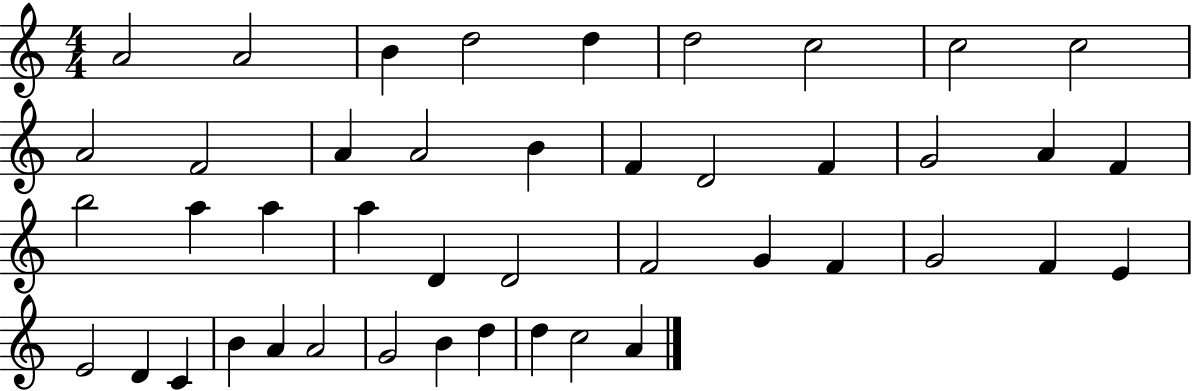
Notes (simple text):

A4/h A4/h B4/q D5/h D5/q D5/h C5/h C5/h C5/h A4/h F4/h A4/q A4/h B4/q F4/q D4/h F4/q G4/h A4/q F4/q B5/h A5/q A5/q A5/q D4/q D4/h F4/h G4/q F4/q G4/h F4/q E4/q E4/h D4/q C4/q B4/q A4/q A4/h G4/h B4/q D5/q D5/q C5/h A4/q